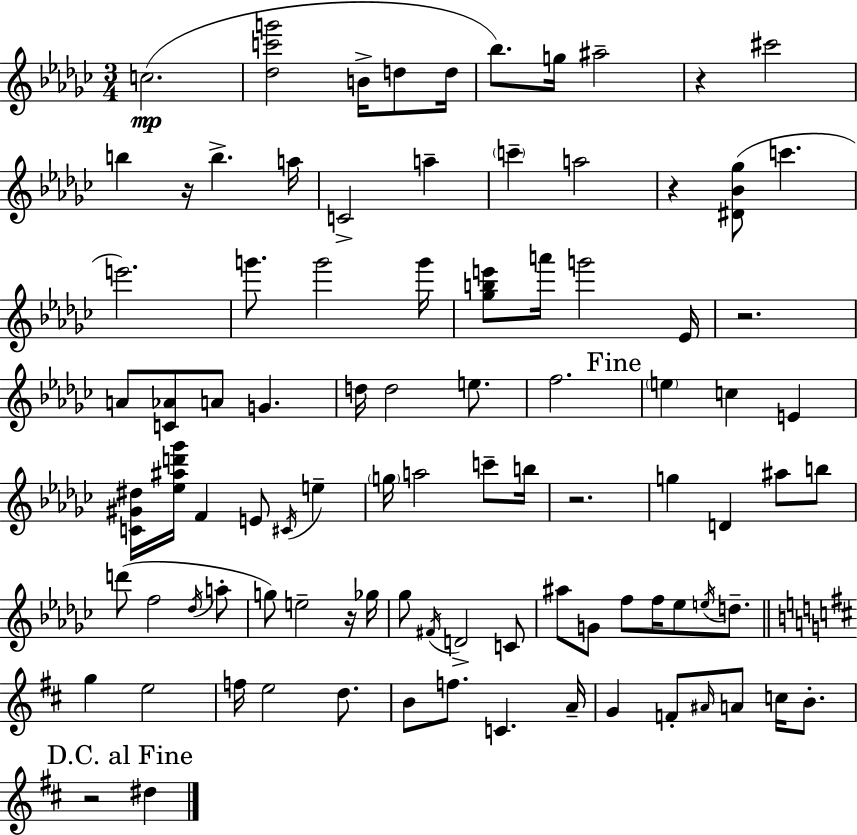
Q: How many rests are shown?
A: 7